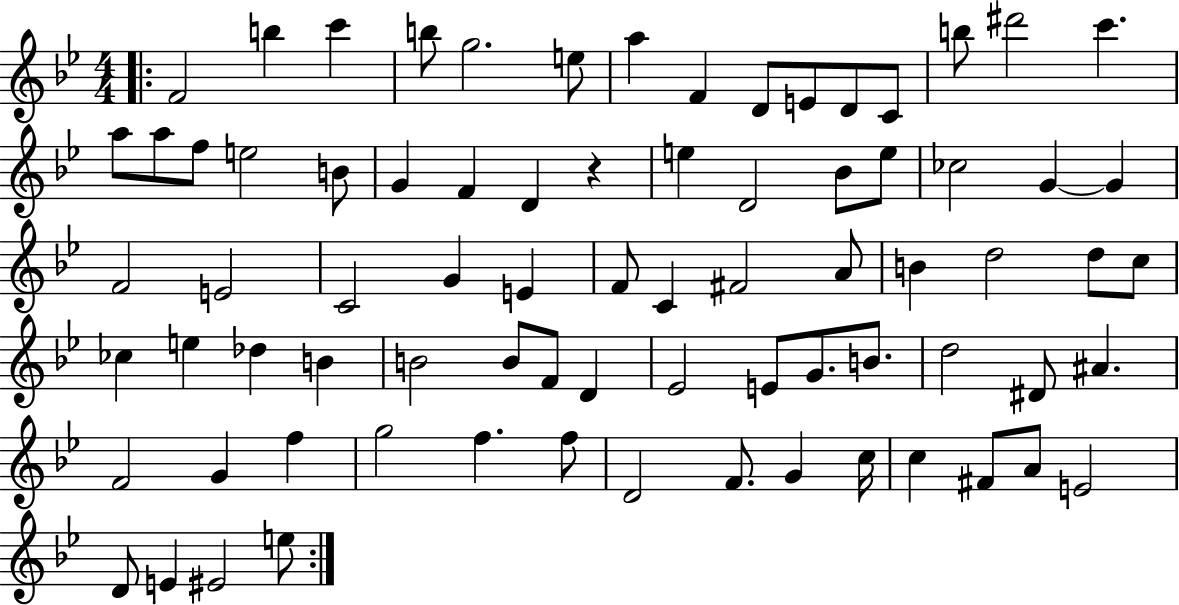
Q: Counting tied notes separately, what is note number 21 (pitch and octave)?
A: G4